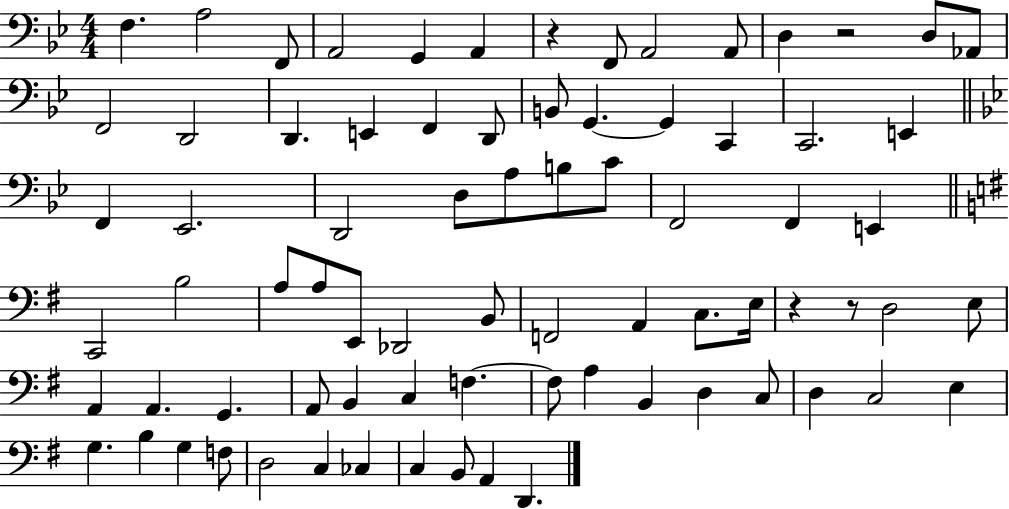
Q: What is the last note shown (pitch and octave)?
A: D2